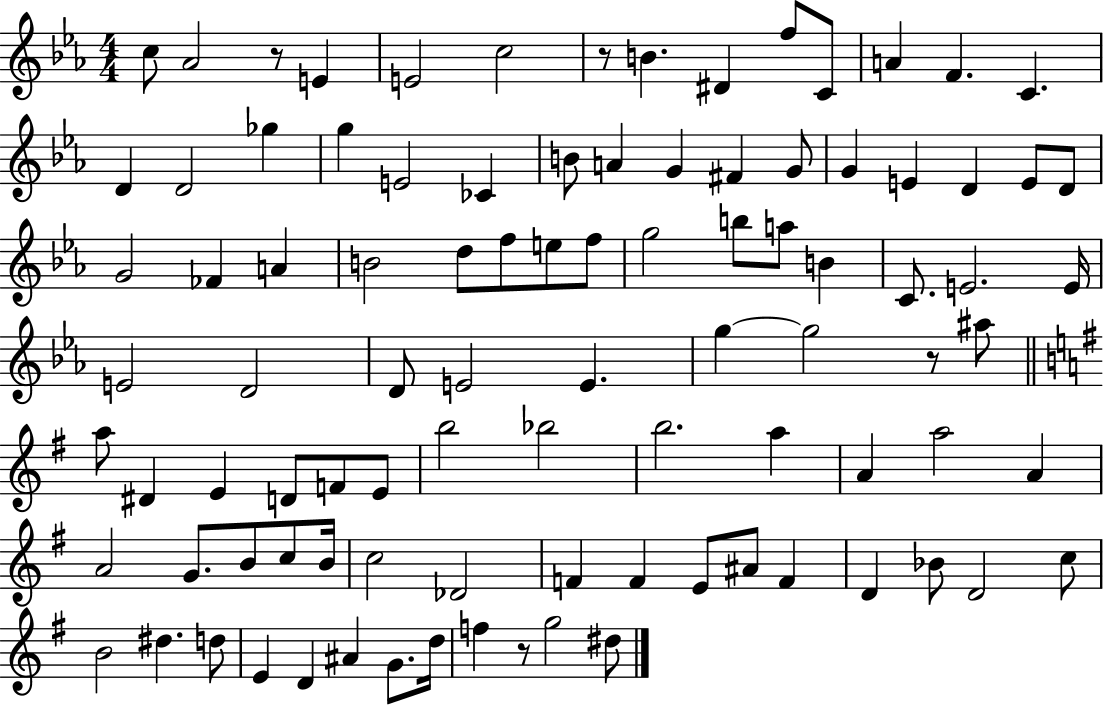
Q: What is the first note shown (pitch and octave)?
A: C5